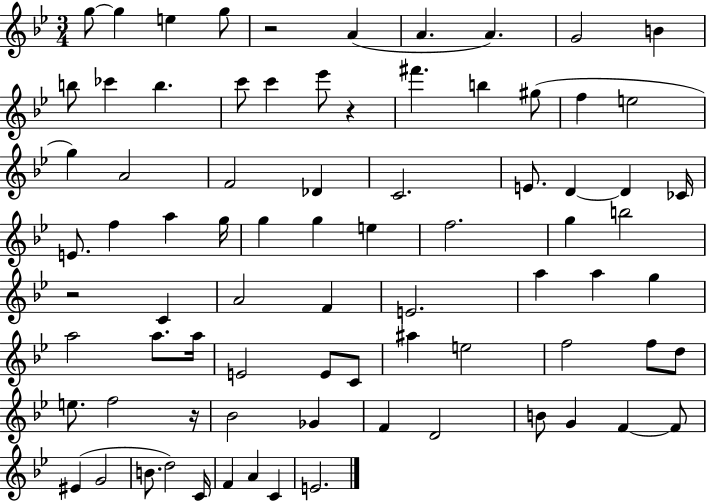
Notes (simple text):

G5/e G5/q E5/q G5/e R/h A4/q A4/q. A4/q. G4/h B4/q B5/e Cb6/q B5/q. C6/e C6/q Eb6/e R/q F#6/q. B5/q G#5/e F5/q E5/h G5/q A4/h F4/h Db4/q C4/h. E4/e. D4/q D4/q Cb4/s E4/e. F5/q A5/q G5/s G5/q G5/q E5/q F5/h. G5/q B5/h R/h C4/q A4/h F4/q E4/h. A5/q A5/q G5/q A5/h A5/e. A5/s E4/h E4/e C4/e A#5/q E5/h F5/h F5/e D5/e E5/e. F5/h R/s Bb4/h Gb4/q F4/q D4/h B4/e G4/q F4/q F4/e E#4/q G4/h B4/e. D5/h C4/s F4/q A4/q C4/q E4/h.